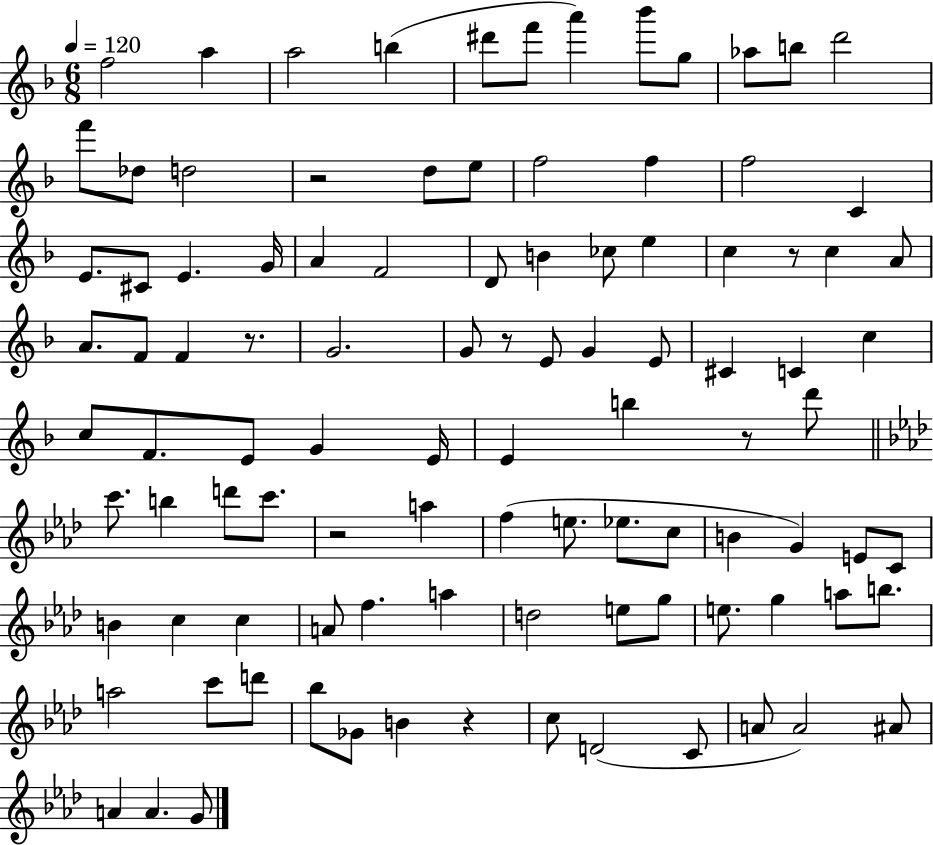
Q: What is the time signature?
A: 6/8